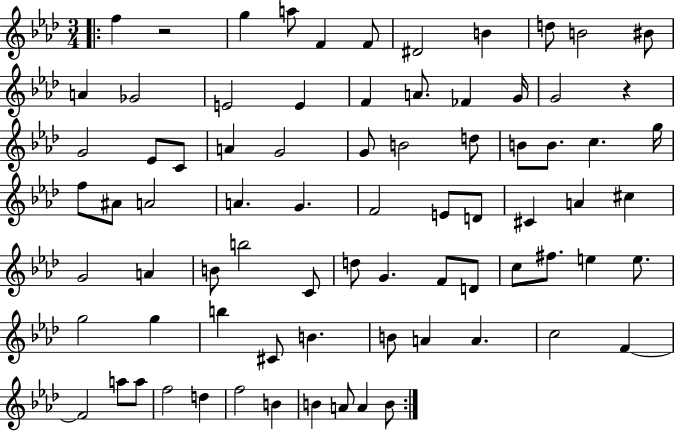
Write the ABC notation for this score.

X:1
T:
M:3/4
L:1/8
K:Ab
|: f2 z4 | g2 =a F2 F | ^D4 =B2 | =d =B4 ^B |
=A2 _G4 | =E4 =E2 | F2 =A3/2 _F2 G/2 | G4 z2 |
G4 E C | =A2 G4 | G =B4 =d | =B =B3/2 c3 g/2 |
f ^A =A4 | =A3 G3 | F4 =E =D | ^C2 =A2 ^c2 |
G4 =A2 | =B =b4 C | =d G3 F =D | c ^f3/2 =e2 =e3/2 |
g4 g2 | =b2 ^C =B3 | =B =A2 =A3 | c4 F2- |
F4 =a =a | f4 =d2 | f4 =B2 | =B2 =A =A2 =B :|